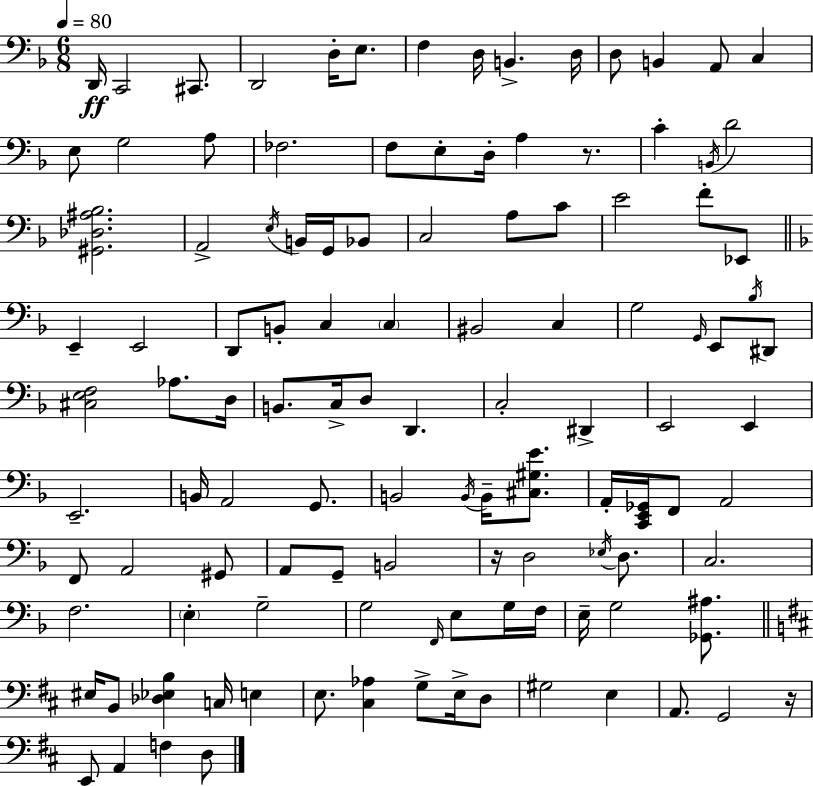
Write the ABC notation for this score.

X:1
T:
M:6/8
L:1/8
Q:1/4=80
K:F clef=bass
!ff!D,,/2 C,,4 ^C,,3/2 | D,,4 .D,/2 E,3/2 | F,2 D,/2 !accent!=B,,3 D,/2 | D, =B,,2 A,, C,2 |
E, G,4 A, | _F,6 | F, .E, .D,/2 A,2 z3/2 | .C2 {/=B,,/2} D4 |
[^G,,_D,^A,B,]6 | !accent!A,,4 {/E,/2} =B,,/2 G,,/2 _B,, | C,4 A, C | E4 .F _E,, ||
K:F clef=bass
!tenuto!E,,2 E,,4 | D,, .=B,, C,2 C,2 | ^B,,4 C,2 | G,4 {G,,/2} E,, {/B,/2} ^D,, |
[^C,E,F,]4 _A,3/2 D,/2 | =B,,3/2 !accent!C,/2 D, D,,3 | .C,4 !accent!^D,,2 | E,,4 E,,2 |
!tenuto!E,,6 | =B,,/2 A,,4 G,,3/2 | =B,,4 {/=B,,/2} !tenuto!=B,,/2 [^C,^G,E]3/2 | .A,,/2 [C,,E,,_G,,]/2 F,, A,,4 |
F,, A,,4 ^G,, | A,, !tenuto!G,, =B,,4 | z/2 D,4 {/_E,/2} D,3/2 | C,6 |
F,6 | .E,2 !tenuto!G,4 | G,4 {F,,/2} E, G,/2 F,/2 | !tenuto!E,/2 G,4 [_G,,^A,]3/2 ||
K:D clef=bass
^E,/2 B,, [_D,_E,B,]2 =C,/2 =E,2 | E,3/2 [C,_A,]2 !accent!G, !accent!E,/2 D, | ^G,4 E,2 | A,,3/2 G,,4 z/2 |
E,, A,,2 =F,2 D, |]